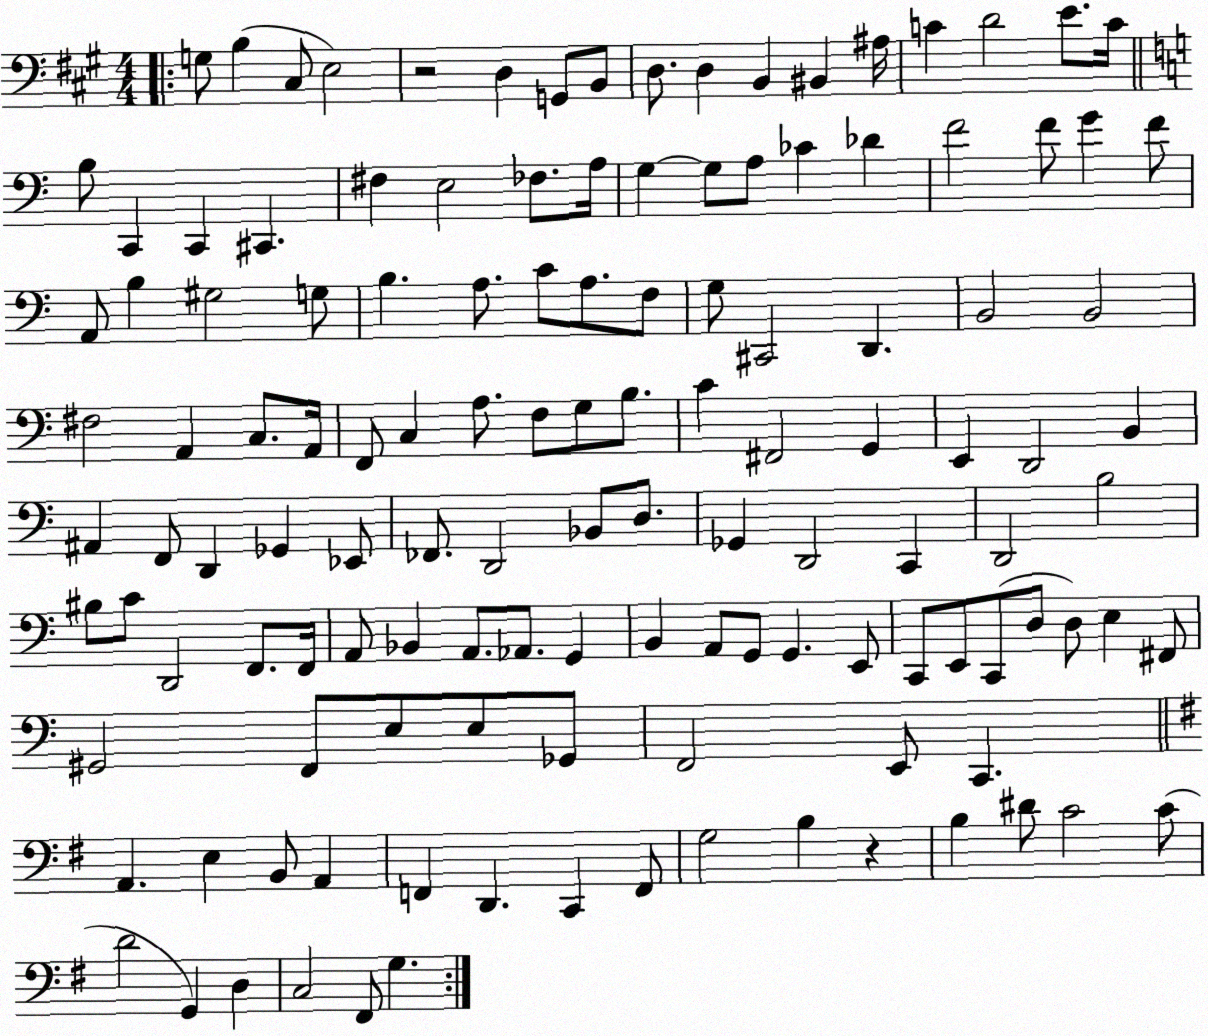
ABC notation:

X:1
T:
M:4/4
L:1/8
K:A clef=bass
|: =G, (B,2 C, E,4) | z4 D,2 =G,, B,, | D,3/2 D,2 B,,2 ^B,,2 ^A,/2 | =C2 D4 E3/2 =C/2 ||
K:Am clef=bass
B, C,,2 C,,2 ^C,,3 | ^F,2 E,4 _F,3/2 A,/2 | G,2- G, A, _C2 _D2 | F4 F G2 F |
A,, B,2 ^G,4 =G, | B,3 A,3/2 C A,3/2 F, | G, ^C,,4 D,,3 | B,,4 B,,4 |
^F,4 A,,2 C,3/2 A,,/2 | F,, C,2 A,3/2 F, G, B,3/2 | C2 ^F,,4 G,,2 | E,,2 D,,4 B,,2 |
^A,,2 F,, D,,2 _G,,2 _E,, | _F,,3/2 D,,4 _B,, D,3/2 | _G,,2 D,,4 C,,2 | D,,4 B,4 |
^B, C D,,4 F,,3/2 F,,/2 | A,, _B,,2 A,,3/2 _A,,3/2 G,,2 | B,,2 A,, G,, G,,3 E,, | C,, E,, (C,, D, D,) E,2 ^F,, |
^G,,4 F,, E, E, _G,, | F,,4 E,, C,,3 ||
K:G clef=bass
A,,3 E,2 B,, A,,2 | =F,,2 D,,3 C,,2 =F,, | G,4 B,2 z2 | B,2 ^D C4 (C |
D4 G,,2) D,2 | C,4 F,, G,3 :|